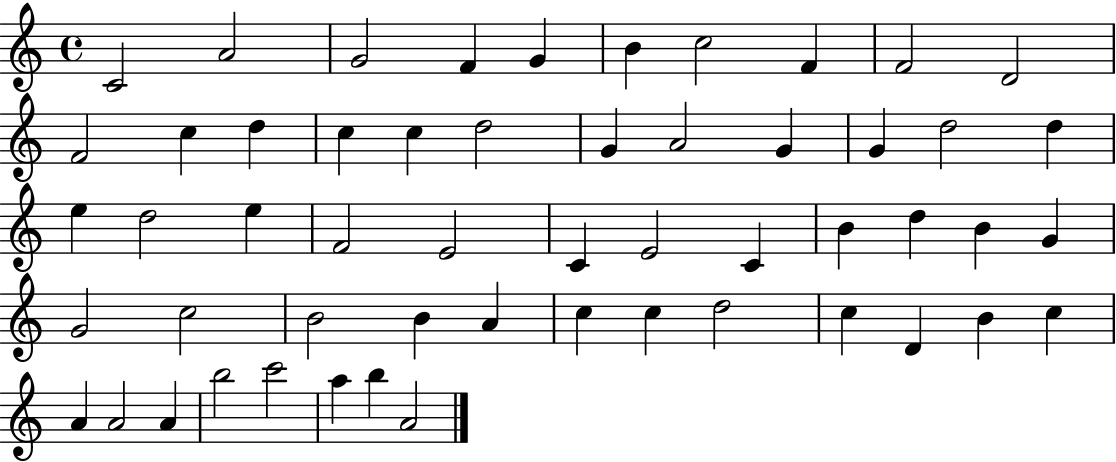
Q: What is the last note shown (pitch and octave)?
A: A4